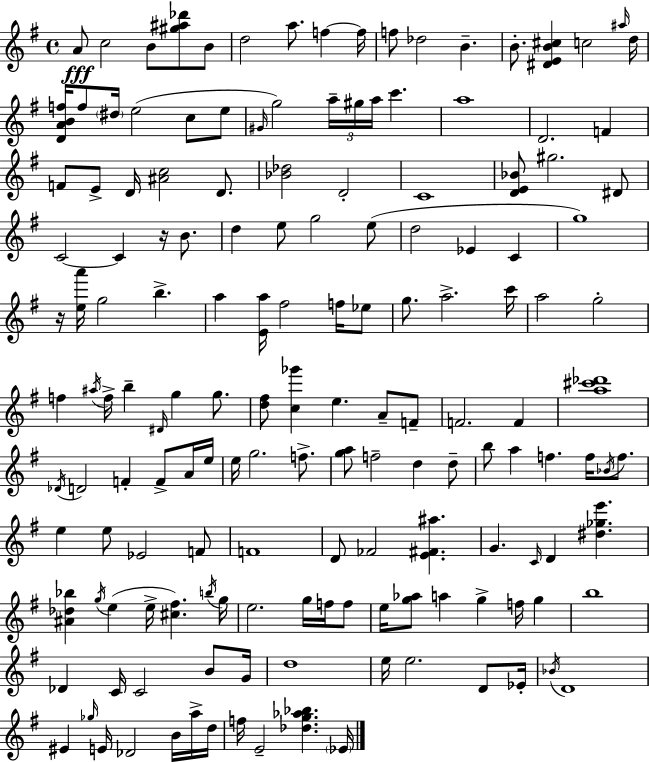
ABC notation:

X:1
T:
M:C
L:1/8
K:Em
!fff!A c4 B [^g^a_d'] B | d4 a3/2 =f2- =f/2 | =f _d4 !tenuto!B3 | .B3/2 [^DEB^c]2 =c4 {^a/2} =d/2 |
[DAB=f]/2 =f ^d/2 (e4 c e | {^G/2} =g4) (3!tenuto!a/2 ^g/2 a/2 c'3 | a8 | D6 =F2 |
=F !accent!E D/2 [^Ac]4 D3/2 | [_B_d]4 .=D4 | C8 | [DE_B] ^g6 ^D |
C4- C2 z/2 B3/2 | d2 e g4 (e | d4 _E2 C2 | g8) |
z/2 [ea']/2 g4 !accent!b3 | a2 [Ea]/2 f4 =f/2 _e | g3/2 !accent!a6 c'/2 | a4 .g4 |
=f2 {/^a/2} !accent!=f/2 !tenuto!b2 {^D/2} g2 g3/2 | [df] [c_g']2 e3 !tenuto!A !tenuto!=F | =F6 =F2 | [a^c'_d']8 |
{/_D/2} =D4 .=F2 !accent!=F A/2 e/2 | e/2 g6 !accent!=f3/2 | [ga] !tenuto!=f4 d2 !tenuto!d | b a2 =f3 =f/2 {/_B/2} =f3/2 |
e2 e _E4 =F | =F8 | D _F4 [E^F^a]3 | G3 {C/2} D2 [^d_ge']3 |
[^A_d_b]2 {/g/2} (e2 !accent!e/2 [^cf]3) {/=b/2} g/2 | e6 g/2 =f/2 =f | e/2 [g_a] =a2 !accent!g2 =f/2 g2 | b8 |
_D2 C/2 C4 B G/2 | d8 | e/2 e6 D ._E/2 | {/_B/2} D8 |
^E2 {_g/2} =E/2 _D4 B/2 !accent!a/2 =d/2 | =f/2 !tenuto!E4 [_dg_a_b]3 _E/2 |]